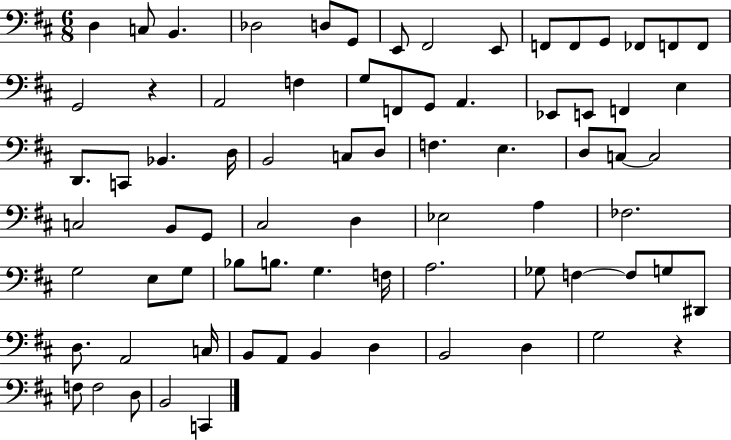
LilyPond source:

{
  \clef bass
  \numericTimeSignature
  \time 6/8
  \key d \major
  d4 c8 b,4. | des2 d8 g,8 | e,8 fis,2 e,8 | f,8 f,8 g,8 fes,8 f,8 f,8 | \break g,2 r4 | a,2 f4 | g8 f,8 g,8 a,4. | ees,8 e,8 f,4 e4 | \break d,8. c,8 bes,4. d16 | b,2 c8 d8 | f4. e4. | d8 c8~ c2 | \break c2 b,8 g,8 | cis2 d4 | ees2 a4 | fes2. | \break g2 e8 g8 | bes8 b8. g4. f16 | a2. | ges8 f4~ f8 g8 dis,8 | \break d8. a,2 c16 | b,8 a,8 b,4 d4 | b,2 d4 | g2 r4 | \break f8 f2 d8 | b,2 c,4 | \bar "|."
}